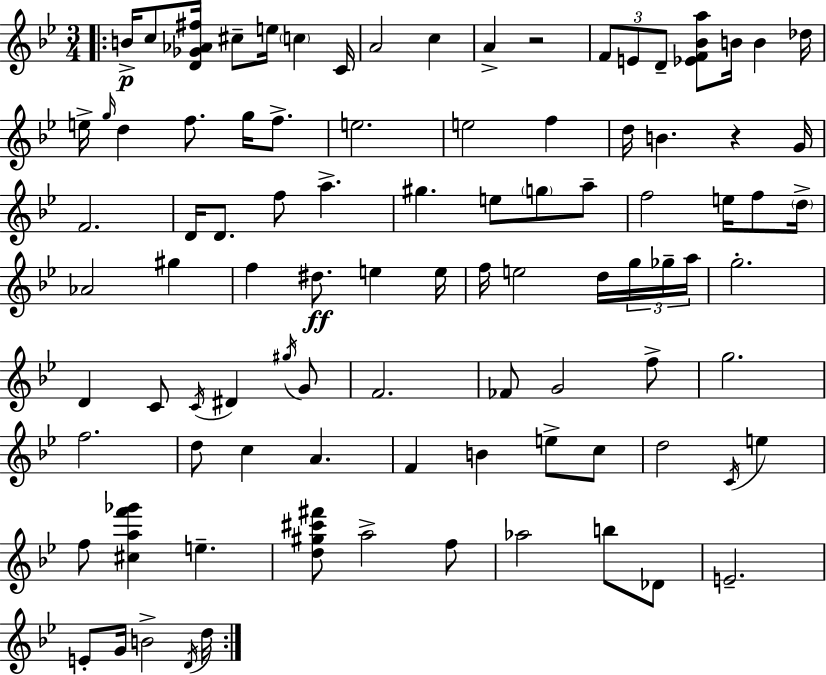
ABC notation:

X:1
T:
M:3/4
L:1/8
K:Gm
|: !p!!accent!=B/2 c [D_G_A^f]/2 !tenuto!^c =e/2 =c2 =C/2 | A4 c2 | !accent!A2 z4 | (3F =E !tenuto!D [_EFBa] =B/2 =B2 _d/2 |
!accent!=e/2 {g/2} d2 f3/2 g/2 !accent!f3/2 | =e6 | =e4 f2 | d/2 =B3 z2 G/2 |
F6 | D/2 D3/2 f !accent!a3 | ^g3 =e =g !tenuto!a | f4 =e/2 f !accent!d/2 |
_A4 ^g2 | f2 !ff!^d3/2 =e2 =e/2 | f/2 =e4 d/2 (3g/2 !tenuto!_g/2 a/2 | .g6 |
D2 C {/C/2} ^D2 {/^g/2} =G | F6 | _F G4 !accent!=f | g6 |
f6 | d c2 A3 | F2 =B2 !accent!=e c | d4 {/C/2} =e2 |
f [^caf'_g']2 !tenuto!=e3 | [d^g^c'^f'] !accent!a4 =f | _a4 =b _D | !tenuto!=E6 |
.=E G/2 !accent!=B4 {/D/2} d/2 :|